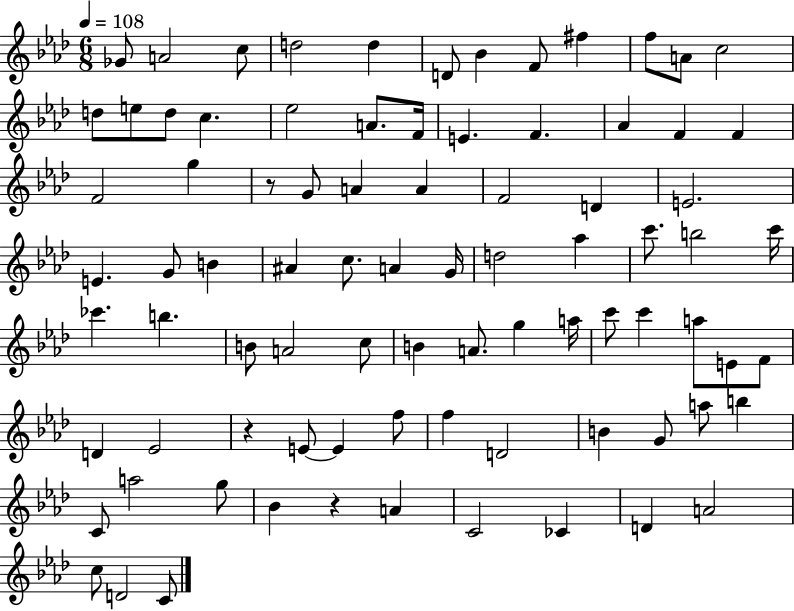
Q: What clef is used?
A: treble